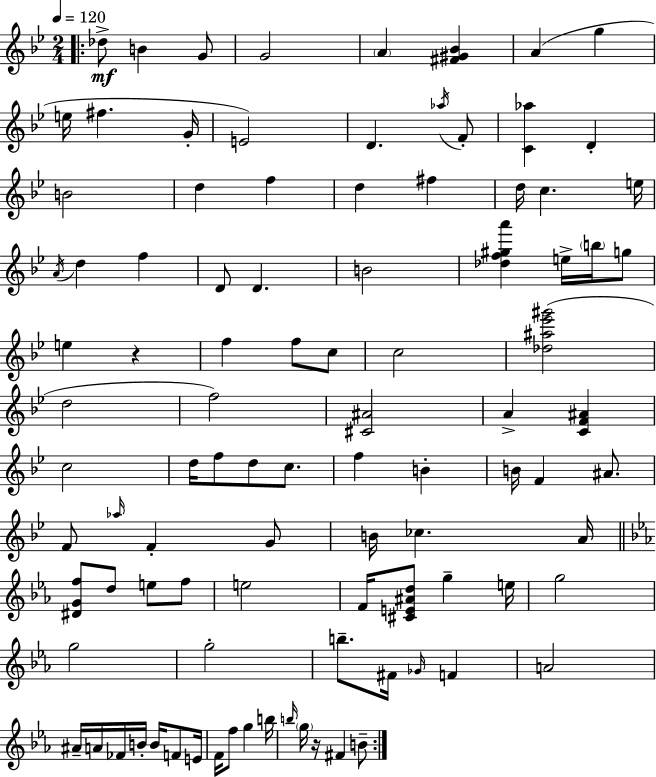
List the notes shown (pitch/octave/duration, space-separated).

Db5/e B4/q G4/e G4/h A4/q [F#4,G#4,Bb4]/q A4/q G5/q E5/s F#5/q. G4/s E4/h D4/q. {Ab5/s} F4/e [C4,Ab5]/q D4/q B4/h D5/q F5/q D5/q F#5/q D5/s C5/q. E5/s {A4/s} D5/q F5/q D4/e D4/q. B4/h [Db5,F5,G#5,A6]/q E5/s B5/s G5/e E5/q R/q F5/q F5/e C5/e C5/h [Db5,A#5,Eb6,G#6]/h D5/h F5/h [C#4,A#4]/h A4/q [C4,F4,A#4]/q C5/h D5/s F5/e D5/e C5/e. F5/q B4/q B4/s F4/q A#4/e. F4/e {Ab5/s} F4/q G4/e B4/s Cb5/q. A4/s [D#4,G4,F5]/e D5/e E5/e F5/e E5/h F4/s [C#4,E4,A#4,D5]/e G5/q E5/s G5/h G5/h G5/h B5/e. F#4/s {Gb4/s} F4/q A4/h A#4/s A4/s Fb4/s B4/s B4/s F4/e E4/s F4/s F5/e G5/q B5/s {B5/s} G5/s R/s F#4/q B4/e